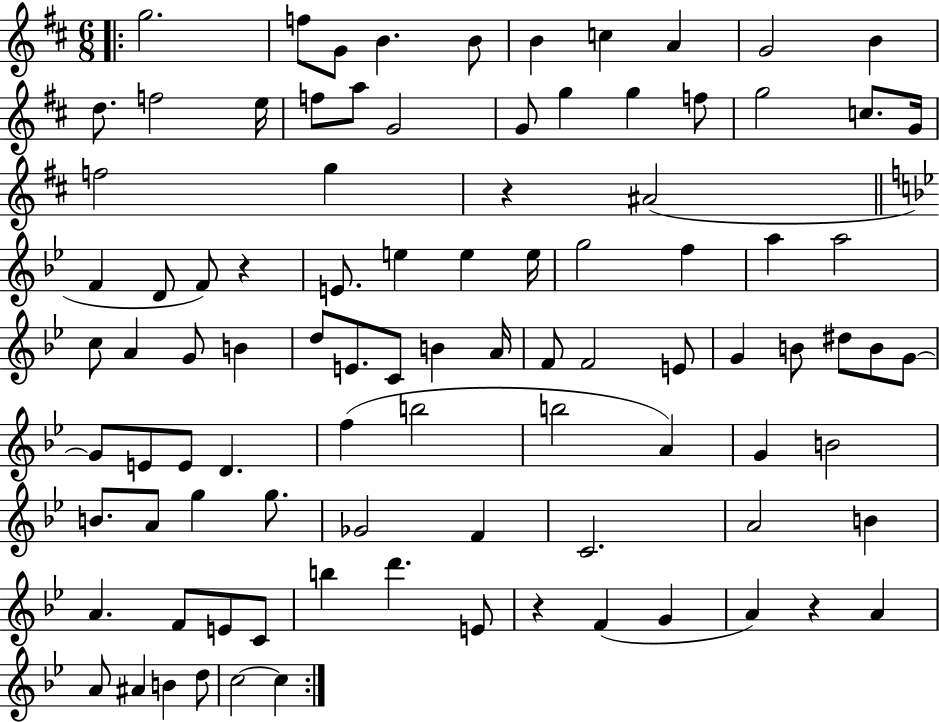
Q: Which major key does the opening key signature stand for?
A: D major